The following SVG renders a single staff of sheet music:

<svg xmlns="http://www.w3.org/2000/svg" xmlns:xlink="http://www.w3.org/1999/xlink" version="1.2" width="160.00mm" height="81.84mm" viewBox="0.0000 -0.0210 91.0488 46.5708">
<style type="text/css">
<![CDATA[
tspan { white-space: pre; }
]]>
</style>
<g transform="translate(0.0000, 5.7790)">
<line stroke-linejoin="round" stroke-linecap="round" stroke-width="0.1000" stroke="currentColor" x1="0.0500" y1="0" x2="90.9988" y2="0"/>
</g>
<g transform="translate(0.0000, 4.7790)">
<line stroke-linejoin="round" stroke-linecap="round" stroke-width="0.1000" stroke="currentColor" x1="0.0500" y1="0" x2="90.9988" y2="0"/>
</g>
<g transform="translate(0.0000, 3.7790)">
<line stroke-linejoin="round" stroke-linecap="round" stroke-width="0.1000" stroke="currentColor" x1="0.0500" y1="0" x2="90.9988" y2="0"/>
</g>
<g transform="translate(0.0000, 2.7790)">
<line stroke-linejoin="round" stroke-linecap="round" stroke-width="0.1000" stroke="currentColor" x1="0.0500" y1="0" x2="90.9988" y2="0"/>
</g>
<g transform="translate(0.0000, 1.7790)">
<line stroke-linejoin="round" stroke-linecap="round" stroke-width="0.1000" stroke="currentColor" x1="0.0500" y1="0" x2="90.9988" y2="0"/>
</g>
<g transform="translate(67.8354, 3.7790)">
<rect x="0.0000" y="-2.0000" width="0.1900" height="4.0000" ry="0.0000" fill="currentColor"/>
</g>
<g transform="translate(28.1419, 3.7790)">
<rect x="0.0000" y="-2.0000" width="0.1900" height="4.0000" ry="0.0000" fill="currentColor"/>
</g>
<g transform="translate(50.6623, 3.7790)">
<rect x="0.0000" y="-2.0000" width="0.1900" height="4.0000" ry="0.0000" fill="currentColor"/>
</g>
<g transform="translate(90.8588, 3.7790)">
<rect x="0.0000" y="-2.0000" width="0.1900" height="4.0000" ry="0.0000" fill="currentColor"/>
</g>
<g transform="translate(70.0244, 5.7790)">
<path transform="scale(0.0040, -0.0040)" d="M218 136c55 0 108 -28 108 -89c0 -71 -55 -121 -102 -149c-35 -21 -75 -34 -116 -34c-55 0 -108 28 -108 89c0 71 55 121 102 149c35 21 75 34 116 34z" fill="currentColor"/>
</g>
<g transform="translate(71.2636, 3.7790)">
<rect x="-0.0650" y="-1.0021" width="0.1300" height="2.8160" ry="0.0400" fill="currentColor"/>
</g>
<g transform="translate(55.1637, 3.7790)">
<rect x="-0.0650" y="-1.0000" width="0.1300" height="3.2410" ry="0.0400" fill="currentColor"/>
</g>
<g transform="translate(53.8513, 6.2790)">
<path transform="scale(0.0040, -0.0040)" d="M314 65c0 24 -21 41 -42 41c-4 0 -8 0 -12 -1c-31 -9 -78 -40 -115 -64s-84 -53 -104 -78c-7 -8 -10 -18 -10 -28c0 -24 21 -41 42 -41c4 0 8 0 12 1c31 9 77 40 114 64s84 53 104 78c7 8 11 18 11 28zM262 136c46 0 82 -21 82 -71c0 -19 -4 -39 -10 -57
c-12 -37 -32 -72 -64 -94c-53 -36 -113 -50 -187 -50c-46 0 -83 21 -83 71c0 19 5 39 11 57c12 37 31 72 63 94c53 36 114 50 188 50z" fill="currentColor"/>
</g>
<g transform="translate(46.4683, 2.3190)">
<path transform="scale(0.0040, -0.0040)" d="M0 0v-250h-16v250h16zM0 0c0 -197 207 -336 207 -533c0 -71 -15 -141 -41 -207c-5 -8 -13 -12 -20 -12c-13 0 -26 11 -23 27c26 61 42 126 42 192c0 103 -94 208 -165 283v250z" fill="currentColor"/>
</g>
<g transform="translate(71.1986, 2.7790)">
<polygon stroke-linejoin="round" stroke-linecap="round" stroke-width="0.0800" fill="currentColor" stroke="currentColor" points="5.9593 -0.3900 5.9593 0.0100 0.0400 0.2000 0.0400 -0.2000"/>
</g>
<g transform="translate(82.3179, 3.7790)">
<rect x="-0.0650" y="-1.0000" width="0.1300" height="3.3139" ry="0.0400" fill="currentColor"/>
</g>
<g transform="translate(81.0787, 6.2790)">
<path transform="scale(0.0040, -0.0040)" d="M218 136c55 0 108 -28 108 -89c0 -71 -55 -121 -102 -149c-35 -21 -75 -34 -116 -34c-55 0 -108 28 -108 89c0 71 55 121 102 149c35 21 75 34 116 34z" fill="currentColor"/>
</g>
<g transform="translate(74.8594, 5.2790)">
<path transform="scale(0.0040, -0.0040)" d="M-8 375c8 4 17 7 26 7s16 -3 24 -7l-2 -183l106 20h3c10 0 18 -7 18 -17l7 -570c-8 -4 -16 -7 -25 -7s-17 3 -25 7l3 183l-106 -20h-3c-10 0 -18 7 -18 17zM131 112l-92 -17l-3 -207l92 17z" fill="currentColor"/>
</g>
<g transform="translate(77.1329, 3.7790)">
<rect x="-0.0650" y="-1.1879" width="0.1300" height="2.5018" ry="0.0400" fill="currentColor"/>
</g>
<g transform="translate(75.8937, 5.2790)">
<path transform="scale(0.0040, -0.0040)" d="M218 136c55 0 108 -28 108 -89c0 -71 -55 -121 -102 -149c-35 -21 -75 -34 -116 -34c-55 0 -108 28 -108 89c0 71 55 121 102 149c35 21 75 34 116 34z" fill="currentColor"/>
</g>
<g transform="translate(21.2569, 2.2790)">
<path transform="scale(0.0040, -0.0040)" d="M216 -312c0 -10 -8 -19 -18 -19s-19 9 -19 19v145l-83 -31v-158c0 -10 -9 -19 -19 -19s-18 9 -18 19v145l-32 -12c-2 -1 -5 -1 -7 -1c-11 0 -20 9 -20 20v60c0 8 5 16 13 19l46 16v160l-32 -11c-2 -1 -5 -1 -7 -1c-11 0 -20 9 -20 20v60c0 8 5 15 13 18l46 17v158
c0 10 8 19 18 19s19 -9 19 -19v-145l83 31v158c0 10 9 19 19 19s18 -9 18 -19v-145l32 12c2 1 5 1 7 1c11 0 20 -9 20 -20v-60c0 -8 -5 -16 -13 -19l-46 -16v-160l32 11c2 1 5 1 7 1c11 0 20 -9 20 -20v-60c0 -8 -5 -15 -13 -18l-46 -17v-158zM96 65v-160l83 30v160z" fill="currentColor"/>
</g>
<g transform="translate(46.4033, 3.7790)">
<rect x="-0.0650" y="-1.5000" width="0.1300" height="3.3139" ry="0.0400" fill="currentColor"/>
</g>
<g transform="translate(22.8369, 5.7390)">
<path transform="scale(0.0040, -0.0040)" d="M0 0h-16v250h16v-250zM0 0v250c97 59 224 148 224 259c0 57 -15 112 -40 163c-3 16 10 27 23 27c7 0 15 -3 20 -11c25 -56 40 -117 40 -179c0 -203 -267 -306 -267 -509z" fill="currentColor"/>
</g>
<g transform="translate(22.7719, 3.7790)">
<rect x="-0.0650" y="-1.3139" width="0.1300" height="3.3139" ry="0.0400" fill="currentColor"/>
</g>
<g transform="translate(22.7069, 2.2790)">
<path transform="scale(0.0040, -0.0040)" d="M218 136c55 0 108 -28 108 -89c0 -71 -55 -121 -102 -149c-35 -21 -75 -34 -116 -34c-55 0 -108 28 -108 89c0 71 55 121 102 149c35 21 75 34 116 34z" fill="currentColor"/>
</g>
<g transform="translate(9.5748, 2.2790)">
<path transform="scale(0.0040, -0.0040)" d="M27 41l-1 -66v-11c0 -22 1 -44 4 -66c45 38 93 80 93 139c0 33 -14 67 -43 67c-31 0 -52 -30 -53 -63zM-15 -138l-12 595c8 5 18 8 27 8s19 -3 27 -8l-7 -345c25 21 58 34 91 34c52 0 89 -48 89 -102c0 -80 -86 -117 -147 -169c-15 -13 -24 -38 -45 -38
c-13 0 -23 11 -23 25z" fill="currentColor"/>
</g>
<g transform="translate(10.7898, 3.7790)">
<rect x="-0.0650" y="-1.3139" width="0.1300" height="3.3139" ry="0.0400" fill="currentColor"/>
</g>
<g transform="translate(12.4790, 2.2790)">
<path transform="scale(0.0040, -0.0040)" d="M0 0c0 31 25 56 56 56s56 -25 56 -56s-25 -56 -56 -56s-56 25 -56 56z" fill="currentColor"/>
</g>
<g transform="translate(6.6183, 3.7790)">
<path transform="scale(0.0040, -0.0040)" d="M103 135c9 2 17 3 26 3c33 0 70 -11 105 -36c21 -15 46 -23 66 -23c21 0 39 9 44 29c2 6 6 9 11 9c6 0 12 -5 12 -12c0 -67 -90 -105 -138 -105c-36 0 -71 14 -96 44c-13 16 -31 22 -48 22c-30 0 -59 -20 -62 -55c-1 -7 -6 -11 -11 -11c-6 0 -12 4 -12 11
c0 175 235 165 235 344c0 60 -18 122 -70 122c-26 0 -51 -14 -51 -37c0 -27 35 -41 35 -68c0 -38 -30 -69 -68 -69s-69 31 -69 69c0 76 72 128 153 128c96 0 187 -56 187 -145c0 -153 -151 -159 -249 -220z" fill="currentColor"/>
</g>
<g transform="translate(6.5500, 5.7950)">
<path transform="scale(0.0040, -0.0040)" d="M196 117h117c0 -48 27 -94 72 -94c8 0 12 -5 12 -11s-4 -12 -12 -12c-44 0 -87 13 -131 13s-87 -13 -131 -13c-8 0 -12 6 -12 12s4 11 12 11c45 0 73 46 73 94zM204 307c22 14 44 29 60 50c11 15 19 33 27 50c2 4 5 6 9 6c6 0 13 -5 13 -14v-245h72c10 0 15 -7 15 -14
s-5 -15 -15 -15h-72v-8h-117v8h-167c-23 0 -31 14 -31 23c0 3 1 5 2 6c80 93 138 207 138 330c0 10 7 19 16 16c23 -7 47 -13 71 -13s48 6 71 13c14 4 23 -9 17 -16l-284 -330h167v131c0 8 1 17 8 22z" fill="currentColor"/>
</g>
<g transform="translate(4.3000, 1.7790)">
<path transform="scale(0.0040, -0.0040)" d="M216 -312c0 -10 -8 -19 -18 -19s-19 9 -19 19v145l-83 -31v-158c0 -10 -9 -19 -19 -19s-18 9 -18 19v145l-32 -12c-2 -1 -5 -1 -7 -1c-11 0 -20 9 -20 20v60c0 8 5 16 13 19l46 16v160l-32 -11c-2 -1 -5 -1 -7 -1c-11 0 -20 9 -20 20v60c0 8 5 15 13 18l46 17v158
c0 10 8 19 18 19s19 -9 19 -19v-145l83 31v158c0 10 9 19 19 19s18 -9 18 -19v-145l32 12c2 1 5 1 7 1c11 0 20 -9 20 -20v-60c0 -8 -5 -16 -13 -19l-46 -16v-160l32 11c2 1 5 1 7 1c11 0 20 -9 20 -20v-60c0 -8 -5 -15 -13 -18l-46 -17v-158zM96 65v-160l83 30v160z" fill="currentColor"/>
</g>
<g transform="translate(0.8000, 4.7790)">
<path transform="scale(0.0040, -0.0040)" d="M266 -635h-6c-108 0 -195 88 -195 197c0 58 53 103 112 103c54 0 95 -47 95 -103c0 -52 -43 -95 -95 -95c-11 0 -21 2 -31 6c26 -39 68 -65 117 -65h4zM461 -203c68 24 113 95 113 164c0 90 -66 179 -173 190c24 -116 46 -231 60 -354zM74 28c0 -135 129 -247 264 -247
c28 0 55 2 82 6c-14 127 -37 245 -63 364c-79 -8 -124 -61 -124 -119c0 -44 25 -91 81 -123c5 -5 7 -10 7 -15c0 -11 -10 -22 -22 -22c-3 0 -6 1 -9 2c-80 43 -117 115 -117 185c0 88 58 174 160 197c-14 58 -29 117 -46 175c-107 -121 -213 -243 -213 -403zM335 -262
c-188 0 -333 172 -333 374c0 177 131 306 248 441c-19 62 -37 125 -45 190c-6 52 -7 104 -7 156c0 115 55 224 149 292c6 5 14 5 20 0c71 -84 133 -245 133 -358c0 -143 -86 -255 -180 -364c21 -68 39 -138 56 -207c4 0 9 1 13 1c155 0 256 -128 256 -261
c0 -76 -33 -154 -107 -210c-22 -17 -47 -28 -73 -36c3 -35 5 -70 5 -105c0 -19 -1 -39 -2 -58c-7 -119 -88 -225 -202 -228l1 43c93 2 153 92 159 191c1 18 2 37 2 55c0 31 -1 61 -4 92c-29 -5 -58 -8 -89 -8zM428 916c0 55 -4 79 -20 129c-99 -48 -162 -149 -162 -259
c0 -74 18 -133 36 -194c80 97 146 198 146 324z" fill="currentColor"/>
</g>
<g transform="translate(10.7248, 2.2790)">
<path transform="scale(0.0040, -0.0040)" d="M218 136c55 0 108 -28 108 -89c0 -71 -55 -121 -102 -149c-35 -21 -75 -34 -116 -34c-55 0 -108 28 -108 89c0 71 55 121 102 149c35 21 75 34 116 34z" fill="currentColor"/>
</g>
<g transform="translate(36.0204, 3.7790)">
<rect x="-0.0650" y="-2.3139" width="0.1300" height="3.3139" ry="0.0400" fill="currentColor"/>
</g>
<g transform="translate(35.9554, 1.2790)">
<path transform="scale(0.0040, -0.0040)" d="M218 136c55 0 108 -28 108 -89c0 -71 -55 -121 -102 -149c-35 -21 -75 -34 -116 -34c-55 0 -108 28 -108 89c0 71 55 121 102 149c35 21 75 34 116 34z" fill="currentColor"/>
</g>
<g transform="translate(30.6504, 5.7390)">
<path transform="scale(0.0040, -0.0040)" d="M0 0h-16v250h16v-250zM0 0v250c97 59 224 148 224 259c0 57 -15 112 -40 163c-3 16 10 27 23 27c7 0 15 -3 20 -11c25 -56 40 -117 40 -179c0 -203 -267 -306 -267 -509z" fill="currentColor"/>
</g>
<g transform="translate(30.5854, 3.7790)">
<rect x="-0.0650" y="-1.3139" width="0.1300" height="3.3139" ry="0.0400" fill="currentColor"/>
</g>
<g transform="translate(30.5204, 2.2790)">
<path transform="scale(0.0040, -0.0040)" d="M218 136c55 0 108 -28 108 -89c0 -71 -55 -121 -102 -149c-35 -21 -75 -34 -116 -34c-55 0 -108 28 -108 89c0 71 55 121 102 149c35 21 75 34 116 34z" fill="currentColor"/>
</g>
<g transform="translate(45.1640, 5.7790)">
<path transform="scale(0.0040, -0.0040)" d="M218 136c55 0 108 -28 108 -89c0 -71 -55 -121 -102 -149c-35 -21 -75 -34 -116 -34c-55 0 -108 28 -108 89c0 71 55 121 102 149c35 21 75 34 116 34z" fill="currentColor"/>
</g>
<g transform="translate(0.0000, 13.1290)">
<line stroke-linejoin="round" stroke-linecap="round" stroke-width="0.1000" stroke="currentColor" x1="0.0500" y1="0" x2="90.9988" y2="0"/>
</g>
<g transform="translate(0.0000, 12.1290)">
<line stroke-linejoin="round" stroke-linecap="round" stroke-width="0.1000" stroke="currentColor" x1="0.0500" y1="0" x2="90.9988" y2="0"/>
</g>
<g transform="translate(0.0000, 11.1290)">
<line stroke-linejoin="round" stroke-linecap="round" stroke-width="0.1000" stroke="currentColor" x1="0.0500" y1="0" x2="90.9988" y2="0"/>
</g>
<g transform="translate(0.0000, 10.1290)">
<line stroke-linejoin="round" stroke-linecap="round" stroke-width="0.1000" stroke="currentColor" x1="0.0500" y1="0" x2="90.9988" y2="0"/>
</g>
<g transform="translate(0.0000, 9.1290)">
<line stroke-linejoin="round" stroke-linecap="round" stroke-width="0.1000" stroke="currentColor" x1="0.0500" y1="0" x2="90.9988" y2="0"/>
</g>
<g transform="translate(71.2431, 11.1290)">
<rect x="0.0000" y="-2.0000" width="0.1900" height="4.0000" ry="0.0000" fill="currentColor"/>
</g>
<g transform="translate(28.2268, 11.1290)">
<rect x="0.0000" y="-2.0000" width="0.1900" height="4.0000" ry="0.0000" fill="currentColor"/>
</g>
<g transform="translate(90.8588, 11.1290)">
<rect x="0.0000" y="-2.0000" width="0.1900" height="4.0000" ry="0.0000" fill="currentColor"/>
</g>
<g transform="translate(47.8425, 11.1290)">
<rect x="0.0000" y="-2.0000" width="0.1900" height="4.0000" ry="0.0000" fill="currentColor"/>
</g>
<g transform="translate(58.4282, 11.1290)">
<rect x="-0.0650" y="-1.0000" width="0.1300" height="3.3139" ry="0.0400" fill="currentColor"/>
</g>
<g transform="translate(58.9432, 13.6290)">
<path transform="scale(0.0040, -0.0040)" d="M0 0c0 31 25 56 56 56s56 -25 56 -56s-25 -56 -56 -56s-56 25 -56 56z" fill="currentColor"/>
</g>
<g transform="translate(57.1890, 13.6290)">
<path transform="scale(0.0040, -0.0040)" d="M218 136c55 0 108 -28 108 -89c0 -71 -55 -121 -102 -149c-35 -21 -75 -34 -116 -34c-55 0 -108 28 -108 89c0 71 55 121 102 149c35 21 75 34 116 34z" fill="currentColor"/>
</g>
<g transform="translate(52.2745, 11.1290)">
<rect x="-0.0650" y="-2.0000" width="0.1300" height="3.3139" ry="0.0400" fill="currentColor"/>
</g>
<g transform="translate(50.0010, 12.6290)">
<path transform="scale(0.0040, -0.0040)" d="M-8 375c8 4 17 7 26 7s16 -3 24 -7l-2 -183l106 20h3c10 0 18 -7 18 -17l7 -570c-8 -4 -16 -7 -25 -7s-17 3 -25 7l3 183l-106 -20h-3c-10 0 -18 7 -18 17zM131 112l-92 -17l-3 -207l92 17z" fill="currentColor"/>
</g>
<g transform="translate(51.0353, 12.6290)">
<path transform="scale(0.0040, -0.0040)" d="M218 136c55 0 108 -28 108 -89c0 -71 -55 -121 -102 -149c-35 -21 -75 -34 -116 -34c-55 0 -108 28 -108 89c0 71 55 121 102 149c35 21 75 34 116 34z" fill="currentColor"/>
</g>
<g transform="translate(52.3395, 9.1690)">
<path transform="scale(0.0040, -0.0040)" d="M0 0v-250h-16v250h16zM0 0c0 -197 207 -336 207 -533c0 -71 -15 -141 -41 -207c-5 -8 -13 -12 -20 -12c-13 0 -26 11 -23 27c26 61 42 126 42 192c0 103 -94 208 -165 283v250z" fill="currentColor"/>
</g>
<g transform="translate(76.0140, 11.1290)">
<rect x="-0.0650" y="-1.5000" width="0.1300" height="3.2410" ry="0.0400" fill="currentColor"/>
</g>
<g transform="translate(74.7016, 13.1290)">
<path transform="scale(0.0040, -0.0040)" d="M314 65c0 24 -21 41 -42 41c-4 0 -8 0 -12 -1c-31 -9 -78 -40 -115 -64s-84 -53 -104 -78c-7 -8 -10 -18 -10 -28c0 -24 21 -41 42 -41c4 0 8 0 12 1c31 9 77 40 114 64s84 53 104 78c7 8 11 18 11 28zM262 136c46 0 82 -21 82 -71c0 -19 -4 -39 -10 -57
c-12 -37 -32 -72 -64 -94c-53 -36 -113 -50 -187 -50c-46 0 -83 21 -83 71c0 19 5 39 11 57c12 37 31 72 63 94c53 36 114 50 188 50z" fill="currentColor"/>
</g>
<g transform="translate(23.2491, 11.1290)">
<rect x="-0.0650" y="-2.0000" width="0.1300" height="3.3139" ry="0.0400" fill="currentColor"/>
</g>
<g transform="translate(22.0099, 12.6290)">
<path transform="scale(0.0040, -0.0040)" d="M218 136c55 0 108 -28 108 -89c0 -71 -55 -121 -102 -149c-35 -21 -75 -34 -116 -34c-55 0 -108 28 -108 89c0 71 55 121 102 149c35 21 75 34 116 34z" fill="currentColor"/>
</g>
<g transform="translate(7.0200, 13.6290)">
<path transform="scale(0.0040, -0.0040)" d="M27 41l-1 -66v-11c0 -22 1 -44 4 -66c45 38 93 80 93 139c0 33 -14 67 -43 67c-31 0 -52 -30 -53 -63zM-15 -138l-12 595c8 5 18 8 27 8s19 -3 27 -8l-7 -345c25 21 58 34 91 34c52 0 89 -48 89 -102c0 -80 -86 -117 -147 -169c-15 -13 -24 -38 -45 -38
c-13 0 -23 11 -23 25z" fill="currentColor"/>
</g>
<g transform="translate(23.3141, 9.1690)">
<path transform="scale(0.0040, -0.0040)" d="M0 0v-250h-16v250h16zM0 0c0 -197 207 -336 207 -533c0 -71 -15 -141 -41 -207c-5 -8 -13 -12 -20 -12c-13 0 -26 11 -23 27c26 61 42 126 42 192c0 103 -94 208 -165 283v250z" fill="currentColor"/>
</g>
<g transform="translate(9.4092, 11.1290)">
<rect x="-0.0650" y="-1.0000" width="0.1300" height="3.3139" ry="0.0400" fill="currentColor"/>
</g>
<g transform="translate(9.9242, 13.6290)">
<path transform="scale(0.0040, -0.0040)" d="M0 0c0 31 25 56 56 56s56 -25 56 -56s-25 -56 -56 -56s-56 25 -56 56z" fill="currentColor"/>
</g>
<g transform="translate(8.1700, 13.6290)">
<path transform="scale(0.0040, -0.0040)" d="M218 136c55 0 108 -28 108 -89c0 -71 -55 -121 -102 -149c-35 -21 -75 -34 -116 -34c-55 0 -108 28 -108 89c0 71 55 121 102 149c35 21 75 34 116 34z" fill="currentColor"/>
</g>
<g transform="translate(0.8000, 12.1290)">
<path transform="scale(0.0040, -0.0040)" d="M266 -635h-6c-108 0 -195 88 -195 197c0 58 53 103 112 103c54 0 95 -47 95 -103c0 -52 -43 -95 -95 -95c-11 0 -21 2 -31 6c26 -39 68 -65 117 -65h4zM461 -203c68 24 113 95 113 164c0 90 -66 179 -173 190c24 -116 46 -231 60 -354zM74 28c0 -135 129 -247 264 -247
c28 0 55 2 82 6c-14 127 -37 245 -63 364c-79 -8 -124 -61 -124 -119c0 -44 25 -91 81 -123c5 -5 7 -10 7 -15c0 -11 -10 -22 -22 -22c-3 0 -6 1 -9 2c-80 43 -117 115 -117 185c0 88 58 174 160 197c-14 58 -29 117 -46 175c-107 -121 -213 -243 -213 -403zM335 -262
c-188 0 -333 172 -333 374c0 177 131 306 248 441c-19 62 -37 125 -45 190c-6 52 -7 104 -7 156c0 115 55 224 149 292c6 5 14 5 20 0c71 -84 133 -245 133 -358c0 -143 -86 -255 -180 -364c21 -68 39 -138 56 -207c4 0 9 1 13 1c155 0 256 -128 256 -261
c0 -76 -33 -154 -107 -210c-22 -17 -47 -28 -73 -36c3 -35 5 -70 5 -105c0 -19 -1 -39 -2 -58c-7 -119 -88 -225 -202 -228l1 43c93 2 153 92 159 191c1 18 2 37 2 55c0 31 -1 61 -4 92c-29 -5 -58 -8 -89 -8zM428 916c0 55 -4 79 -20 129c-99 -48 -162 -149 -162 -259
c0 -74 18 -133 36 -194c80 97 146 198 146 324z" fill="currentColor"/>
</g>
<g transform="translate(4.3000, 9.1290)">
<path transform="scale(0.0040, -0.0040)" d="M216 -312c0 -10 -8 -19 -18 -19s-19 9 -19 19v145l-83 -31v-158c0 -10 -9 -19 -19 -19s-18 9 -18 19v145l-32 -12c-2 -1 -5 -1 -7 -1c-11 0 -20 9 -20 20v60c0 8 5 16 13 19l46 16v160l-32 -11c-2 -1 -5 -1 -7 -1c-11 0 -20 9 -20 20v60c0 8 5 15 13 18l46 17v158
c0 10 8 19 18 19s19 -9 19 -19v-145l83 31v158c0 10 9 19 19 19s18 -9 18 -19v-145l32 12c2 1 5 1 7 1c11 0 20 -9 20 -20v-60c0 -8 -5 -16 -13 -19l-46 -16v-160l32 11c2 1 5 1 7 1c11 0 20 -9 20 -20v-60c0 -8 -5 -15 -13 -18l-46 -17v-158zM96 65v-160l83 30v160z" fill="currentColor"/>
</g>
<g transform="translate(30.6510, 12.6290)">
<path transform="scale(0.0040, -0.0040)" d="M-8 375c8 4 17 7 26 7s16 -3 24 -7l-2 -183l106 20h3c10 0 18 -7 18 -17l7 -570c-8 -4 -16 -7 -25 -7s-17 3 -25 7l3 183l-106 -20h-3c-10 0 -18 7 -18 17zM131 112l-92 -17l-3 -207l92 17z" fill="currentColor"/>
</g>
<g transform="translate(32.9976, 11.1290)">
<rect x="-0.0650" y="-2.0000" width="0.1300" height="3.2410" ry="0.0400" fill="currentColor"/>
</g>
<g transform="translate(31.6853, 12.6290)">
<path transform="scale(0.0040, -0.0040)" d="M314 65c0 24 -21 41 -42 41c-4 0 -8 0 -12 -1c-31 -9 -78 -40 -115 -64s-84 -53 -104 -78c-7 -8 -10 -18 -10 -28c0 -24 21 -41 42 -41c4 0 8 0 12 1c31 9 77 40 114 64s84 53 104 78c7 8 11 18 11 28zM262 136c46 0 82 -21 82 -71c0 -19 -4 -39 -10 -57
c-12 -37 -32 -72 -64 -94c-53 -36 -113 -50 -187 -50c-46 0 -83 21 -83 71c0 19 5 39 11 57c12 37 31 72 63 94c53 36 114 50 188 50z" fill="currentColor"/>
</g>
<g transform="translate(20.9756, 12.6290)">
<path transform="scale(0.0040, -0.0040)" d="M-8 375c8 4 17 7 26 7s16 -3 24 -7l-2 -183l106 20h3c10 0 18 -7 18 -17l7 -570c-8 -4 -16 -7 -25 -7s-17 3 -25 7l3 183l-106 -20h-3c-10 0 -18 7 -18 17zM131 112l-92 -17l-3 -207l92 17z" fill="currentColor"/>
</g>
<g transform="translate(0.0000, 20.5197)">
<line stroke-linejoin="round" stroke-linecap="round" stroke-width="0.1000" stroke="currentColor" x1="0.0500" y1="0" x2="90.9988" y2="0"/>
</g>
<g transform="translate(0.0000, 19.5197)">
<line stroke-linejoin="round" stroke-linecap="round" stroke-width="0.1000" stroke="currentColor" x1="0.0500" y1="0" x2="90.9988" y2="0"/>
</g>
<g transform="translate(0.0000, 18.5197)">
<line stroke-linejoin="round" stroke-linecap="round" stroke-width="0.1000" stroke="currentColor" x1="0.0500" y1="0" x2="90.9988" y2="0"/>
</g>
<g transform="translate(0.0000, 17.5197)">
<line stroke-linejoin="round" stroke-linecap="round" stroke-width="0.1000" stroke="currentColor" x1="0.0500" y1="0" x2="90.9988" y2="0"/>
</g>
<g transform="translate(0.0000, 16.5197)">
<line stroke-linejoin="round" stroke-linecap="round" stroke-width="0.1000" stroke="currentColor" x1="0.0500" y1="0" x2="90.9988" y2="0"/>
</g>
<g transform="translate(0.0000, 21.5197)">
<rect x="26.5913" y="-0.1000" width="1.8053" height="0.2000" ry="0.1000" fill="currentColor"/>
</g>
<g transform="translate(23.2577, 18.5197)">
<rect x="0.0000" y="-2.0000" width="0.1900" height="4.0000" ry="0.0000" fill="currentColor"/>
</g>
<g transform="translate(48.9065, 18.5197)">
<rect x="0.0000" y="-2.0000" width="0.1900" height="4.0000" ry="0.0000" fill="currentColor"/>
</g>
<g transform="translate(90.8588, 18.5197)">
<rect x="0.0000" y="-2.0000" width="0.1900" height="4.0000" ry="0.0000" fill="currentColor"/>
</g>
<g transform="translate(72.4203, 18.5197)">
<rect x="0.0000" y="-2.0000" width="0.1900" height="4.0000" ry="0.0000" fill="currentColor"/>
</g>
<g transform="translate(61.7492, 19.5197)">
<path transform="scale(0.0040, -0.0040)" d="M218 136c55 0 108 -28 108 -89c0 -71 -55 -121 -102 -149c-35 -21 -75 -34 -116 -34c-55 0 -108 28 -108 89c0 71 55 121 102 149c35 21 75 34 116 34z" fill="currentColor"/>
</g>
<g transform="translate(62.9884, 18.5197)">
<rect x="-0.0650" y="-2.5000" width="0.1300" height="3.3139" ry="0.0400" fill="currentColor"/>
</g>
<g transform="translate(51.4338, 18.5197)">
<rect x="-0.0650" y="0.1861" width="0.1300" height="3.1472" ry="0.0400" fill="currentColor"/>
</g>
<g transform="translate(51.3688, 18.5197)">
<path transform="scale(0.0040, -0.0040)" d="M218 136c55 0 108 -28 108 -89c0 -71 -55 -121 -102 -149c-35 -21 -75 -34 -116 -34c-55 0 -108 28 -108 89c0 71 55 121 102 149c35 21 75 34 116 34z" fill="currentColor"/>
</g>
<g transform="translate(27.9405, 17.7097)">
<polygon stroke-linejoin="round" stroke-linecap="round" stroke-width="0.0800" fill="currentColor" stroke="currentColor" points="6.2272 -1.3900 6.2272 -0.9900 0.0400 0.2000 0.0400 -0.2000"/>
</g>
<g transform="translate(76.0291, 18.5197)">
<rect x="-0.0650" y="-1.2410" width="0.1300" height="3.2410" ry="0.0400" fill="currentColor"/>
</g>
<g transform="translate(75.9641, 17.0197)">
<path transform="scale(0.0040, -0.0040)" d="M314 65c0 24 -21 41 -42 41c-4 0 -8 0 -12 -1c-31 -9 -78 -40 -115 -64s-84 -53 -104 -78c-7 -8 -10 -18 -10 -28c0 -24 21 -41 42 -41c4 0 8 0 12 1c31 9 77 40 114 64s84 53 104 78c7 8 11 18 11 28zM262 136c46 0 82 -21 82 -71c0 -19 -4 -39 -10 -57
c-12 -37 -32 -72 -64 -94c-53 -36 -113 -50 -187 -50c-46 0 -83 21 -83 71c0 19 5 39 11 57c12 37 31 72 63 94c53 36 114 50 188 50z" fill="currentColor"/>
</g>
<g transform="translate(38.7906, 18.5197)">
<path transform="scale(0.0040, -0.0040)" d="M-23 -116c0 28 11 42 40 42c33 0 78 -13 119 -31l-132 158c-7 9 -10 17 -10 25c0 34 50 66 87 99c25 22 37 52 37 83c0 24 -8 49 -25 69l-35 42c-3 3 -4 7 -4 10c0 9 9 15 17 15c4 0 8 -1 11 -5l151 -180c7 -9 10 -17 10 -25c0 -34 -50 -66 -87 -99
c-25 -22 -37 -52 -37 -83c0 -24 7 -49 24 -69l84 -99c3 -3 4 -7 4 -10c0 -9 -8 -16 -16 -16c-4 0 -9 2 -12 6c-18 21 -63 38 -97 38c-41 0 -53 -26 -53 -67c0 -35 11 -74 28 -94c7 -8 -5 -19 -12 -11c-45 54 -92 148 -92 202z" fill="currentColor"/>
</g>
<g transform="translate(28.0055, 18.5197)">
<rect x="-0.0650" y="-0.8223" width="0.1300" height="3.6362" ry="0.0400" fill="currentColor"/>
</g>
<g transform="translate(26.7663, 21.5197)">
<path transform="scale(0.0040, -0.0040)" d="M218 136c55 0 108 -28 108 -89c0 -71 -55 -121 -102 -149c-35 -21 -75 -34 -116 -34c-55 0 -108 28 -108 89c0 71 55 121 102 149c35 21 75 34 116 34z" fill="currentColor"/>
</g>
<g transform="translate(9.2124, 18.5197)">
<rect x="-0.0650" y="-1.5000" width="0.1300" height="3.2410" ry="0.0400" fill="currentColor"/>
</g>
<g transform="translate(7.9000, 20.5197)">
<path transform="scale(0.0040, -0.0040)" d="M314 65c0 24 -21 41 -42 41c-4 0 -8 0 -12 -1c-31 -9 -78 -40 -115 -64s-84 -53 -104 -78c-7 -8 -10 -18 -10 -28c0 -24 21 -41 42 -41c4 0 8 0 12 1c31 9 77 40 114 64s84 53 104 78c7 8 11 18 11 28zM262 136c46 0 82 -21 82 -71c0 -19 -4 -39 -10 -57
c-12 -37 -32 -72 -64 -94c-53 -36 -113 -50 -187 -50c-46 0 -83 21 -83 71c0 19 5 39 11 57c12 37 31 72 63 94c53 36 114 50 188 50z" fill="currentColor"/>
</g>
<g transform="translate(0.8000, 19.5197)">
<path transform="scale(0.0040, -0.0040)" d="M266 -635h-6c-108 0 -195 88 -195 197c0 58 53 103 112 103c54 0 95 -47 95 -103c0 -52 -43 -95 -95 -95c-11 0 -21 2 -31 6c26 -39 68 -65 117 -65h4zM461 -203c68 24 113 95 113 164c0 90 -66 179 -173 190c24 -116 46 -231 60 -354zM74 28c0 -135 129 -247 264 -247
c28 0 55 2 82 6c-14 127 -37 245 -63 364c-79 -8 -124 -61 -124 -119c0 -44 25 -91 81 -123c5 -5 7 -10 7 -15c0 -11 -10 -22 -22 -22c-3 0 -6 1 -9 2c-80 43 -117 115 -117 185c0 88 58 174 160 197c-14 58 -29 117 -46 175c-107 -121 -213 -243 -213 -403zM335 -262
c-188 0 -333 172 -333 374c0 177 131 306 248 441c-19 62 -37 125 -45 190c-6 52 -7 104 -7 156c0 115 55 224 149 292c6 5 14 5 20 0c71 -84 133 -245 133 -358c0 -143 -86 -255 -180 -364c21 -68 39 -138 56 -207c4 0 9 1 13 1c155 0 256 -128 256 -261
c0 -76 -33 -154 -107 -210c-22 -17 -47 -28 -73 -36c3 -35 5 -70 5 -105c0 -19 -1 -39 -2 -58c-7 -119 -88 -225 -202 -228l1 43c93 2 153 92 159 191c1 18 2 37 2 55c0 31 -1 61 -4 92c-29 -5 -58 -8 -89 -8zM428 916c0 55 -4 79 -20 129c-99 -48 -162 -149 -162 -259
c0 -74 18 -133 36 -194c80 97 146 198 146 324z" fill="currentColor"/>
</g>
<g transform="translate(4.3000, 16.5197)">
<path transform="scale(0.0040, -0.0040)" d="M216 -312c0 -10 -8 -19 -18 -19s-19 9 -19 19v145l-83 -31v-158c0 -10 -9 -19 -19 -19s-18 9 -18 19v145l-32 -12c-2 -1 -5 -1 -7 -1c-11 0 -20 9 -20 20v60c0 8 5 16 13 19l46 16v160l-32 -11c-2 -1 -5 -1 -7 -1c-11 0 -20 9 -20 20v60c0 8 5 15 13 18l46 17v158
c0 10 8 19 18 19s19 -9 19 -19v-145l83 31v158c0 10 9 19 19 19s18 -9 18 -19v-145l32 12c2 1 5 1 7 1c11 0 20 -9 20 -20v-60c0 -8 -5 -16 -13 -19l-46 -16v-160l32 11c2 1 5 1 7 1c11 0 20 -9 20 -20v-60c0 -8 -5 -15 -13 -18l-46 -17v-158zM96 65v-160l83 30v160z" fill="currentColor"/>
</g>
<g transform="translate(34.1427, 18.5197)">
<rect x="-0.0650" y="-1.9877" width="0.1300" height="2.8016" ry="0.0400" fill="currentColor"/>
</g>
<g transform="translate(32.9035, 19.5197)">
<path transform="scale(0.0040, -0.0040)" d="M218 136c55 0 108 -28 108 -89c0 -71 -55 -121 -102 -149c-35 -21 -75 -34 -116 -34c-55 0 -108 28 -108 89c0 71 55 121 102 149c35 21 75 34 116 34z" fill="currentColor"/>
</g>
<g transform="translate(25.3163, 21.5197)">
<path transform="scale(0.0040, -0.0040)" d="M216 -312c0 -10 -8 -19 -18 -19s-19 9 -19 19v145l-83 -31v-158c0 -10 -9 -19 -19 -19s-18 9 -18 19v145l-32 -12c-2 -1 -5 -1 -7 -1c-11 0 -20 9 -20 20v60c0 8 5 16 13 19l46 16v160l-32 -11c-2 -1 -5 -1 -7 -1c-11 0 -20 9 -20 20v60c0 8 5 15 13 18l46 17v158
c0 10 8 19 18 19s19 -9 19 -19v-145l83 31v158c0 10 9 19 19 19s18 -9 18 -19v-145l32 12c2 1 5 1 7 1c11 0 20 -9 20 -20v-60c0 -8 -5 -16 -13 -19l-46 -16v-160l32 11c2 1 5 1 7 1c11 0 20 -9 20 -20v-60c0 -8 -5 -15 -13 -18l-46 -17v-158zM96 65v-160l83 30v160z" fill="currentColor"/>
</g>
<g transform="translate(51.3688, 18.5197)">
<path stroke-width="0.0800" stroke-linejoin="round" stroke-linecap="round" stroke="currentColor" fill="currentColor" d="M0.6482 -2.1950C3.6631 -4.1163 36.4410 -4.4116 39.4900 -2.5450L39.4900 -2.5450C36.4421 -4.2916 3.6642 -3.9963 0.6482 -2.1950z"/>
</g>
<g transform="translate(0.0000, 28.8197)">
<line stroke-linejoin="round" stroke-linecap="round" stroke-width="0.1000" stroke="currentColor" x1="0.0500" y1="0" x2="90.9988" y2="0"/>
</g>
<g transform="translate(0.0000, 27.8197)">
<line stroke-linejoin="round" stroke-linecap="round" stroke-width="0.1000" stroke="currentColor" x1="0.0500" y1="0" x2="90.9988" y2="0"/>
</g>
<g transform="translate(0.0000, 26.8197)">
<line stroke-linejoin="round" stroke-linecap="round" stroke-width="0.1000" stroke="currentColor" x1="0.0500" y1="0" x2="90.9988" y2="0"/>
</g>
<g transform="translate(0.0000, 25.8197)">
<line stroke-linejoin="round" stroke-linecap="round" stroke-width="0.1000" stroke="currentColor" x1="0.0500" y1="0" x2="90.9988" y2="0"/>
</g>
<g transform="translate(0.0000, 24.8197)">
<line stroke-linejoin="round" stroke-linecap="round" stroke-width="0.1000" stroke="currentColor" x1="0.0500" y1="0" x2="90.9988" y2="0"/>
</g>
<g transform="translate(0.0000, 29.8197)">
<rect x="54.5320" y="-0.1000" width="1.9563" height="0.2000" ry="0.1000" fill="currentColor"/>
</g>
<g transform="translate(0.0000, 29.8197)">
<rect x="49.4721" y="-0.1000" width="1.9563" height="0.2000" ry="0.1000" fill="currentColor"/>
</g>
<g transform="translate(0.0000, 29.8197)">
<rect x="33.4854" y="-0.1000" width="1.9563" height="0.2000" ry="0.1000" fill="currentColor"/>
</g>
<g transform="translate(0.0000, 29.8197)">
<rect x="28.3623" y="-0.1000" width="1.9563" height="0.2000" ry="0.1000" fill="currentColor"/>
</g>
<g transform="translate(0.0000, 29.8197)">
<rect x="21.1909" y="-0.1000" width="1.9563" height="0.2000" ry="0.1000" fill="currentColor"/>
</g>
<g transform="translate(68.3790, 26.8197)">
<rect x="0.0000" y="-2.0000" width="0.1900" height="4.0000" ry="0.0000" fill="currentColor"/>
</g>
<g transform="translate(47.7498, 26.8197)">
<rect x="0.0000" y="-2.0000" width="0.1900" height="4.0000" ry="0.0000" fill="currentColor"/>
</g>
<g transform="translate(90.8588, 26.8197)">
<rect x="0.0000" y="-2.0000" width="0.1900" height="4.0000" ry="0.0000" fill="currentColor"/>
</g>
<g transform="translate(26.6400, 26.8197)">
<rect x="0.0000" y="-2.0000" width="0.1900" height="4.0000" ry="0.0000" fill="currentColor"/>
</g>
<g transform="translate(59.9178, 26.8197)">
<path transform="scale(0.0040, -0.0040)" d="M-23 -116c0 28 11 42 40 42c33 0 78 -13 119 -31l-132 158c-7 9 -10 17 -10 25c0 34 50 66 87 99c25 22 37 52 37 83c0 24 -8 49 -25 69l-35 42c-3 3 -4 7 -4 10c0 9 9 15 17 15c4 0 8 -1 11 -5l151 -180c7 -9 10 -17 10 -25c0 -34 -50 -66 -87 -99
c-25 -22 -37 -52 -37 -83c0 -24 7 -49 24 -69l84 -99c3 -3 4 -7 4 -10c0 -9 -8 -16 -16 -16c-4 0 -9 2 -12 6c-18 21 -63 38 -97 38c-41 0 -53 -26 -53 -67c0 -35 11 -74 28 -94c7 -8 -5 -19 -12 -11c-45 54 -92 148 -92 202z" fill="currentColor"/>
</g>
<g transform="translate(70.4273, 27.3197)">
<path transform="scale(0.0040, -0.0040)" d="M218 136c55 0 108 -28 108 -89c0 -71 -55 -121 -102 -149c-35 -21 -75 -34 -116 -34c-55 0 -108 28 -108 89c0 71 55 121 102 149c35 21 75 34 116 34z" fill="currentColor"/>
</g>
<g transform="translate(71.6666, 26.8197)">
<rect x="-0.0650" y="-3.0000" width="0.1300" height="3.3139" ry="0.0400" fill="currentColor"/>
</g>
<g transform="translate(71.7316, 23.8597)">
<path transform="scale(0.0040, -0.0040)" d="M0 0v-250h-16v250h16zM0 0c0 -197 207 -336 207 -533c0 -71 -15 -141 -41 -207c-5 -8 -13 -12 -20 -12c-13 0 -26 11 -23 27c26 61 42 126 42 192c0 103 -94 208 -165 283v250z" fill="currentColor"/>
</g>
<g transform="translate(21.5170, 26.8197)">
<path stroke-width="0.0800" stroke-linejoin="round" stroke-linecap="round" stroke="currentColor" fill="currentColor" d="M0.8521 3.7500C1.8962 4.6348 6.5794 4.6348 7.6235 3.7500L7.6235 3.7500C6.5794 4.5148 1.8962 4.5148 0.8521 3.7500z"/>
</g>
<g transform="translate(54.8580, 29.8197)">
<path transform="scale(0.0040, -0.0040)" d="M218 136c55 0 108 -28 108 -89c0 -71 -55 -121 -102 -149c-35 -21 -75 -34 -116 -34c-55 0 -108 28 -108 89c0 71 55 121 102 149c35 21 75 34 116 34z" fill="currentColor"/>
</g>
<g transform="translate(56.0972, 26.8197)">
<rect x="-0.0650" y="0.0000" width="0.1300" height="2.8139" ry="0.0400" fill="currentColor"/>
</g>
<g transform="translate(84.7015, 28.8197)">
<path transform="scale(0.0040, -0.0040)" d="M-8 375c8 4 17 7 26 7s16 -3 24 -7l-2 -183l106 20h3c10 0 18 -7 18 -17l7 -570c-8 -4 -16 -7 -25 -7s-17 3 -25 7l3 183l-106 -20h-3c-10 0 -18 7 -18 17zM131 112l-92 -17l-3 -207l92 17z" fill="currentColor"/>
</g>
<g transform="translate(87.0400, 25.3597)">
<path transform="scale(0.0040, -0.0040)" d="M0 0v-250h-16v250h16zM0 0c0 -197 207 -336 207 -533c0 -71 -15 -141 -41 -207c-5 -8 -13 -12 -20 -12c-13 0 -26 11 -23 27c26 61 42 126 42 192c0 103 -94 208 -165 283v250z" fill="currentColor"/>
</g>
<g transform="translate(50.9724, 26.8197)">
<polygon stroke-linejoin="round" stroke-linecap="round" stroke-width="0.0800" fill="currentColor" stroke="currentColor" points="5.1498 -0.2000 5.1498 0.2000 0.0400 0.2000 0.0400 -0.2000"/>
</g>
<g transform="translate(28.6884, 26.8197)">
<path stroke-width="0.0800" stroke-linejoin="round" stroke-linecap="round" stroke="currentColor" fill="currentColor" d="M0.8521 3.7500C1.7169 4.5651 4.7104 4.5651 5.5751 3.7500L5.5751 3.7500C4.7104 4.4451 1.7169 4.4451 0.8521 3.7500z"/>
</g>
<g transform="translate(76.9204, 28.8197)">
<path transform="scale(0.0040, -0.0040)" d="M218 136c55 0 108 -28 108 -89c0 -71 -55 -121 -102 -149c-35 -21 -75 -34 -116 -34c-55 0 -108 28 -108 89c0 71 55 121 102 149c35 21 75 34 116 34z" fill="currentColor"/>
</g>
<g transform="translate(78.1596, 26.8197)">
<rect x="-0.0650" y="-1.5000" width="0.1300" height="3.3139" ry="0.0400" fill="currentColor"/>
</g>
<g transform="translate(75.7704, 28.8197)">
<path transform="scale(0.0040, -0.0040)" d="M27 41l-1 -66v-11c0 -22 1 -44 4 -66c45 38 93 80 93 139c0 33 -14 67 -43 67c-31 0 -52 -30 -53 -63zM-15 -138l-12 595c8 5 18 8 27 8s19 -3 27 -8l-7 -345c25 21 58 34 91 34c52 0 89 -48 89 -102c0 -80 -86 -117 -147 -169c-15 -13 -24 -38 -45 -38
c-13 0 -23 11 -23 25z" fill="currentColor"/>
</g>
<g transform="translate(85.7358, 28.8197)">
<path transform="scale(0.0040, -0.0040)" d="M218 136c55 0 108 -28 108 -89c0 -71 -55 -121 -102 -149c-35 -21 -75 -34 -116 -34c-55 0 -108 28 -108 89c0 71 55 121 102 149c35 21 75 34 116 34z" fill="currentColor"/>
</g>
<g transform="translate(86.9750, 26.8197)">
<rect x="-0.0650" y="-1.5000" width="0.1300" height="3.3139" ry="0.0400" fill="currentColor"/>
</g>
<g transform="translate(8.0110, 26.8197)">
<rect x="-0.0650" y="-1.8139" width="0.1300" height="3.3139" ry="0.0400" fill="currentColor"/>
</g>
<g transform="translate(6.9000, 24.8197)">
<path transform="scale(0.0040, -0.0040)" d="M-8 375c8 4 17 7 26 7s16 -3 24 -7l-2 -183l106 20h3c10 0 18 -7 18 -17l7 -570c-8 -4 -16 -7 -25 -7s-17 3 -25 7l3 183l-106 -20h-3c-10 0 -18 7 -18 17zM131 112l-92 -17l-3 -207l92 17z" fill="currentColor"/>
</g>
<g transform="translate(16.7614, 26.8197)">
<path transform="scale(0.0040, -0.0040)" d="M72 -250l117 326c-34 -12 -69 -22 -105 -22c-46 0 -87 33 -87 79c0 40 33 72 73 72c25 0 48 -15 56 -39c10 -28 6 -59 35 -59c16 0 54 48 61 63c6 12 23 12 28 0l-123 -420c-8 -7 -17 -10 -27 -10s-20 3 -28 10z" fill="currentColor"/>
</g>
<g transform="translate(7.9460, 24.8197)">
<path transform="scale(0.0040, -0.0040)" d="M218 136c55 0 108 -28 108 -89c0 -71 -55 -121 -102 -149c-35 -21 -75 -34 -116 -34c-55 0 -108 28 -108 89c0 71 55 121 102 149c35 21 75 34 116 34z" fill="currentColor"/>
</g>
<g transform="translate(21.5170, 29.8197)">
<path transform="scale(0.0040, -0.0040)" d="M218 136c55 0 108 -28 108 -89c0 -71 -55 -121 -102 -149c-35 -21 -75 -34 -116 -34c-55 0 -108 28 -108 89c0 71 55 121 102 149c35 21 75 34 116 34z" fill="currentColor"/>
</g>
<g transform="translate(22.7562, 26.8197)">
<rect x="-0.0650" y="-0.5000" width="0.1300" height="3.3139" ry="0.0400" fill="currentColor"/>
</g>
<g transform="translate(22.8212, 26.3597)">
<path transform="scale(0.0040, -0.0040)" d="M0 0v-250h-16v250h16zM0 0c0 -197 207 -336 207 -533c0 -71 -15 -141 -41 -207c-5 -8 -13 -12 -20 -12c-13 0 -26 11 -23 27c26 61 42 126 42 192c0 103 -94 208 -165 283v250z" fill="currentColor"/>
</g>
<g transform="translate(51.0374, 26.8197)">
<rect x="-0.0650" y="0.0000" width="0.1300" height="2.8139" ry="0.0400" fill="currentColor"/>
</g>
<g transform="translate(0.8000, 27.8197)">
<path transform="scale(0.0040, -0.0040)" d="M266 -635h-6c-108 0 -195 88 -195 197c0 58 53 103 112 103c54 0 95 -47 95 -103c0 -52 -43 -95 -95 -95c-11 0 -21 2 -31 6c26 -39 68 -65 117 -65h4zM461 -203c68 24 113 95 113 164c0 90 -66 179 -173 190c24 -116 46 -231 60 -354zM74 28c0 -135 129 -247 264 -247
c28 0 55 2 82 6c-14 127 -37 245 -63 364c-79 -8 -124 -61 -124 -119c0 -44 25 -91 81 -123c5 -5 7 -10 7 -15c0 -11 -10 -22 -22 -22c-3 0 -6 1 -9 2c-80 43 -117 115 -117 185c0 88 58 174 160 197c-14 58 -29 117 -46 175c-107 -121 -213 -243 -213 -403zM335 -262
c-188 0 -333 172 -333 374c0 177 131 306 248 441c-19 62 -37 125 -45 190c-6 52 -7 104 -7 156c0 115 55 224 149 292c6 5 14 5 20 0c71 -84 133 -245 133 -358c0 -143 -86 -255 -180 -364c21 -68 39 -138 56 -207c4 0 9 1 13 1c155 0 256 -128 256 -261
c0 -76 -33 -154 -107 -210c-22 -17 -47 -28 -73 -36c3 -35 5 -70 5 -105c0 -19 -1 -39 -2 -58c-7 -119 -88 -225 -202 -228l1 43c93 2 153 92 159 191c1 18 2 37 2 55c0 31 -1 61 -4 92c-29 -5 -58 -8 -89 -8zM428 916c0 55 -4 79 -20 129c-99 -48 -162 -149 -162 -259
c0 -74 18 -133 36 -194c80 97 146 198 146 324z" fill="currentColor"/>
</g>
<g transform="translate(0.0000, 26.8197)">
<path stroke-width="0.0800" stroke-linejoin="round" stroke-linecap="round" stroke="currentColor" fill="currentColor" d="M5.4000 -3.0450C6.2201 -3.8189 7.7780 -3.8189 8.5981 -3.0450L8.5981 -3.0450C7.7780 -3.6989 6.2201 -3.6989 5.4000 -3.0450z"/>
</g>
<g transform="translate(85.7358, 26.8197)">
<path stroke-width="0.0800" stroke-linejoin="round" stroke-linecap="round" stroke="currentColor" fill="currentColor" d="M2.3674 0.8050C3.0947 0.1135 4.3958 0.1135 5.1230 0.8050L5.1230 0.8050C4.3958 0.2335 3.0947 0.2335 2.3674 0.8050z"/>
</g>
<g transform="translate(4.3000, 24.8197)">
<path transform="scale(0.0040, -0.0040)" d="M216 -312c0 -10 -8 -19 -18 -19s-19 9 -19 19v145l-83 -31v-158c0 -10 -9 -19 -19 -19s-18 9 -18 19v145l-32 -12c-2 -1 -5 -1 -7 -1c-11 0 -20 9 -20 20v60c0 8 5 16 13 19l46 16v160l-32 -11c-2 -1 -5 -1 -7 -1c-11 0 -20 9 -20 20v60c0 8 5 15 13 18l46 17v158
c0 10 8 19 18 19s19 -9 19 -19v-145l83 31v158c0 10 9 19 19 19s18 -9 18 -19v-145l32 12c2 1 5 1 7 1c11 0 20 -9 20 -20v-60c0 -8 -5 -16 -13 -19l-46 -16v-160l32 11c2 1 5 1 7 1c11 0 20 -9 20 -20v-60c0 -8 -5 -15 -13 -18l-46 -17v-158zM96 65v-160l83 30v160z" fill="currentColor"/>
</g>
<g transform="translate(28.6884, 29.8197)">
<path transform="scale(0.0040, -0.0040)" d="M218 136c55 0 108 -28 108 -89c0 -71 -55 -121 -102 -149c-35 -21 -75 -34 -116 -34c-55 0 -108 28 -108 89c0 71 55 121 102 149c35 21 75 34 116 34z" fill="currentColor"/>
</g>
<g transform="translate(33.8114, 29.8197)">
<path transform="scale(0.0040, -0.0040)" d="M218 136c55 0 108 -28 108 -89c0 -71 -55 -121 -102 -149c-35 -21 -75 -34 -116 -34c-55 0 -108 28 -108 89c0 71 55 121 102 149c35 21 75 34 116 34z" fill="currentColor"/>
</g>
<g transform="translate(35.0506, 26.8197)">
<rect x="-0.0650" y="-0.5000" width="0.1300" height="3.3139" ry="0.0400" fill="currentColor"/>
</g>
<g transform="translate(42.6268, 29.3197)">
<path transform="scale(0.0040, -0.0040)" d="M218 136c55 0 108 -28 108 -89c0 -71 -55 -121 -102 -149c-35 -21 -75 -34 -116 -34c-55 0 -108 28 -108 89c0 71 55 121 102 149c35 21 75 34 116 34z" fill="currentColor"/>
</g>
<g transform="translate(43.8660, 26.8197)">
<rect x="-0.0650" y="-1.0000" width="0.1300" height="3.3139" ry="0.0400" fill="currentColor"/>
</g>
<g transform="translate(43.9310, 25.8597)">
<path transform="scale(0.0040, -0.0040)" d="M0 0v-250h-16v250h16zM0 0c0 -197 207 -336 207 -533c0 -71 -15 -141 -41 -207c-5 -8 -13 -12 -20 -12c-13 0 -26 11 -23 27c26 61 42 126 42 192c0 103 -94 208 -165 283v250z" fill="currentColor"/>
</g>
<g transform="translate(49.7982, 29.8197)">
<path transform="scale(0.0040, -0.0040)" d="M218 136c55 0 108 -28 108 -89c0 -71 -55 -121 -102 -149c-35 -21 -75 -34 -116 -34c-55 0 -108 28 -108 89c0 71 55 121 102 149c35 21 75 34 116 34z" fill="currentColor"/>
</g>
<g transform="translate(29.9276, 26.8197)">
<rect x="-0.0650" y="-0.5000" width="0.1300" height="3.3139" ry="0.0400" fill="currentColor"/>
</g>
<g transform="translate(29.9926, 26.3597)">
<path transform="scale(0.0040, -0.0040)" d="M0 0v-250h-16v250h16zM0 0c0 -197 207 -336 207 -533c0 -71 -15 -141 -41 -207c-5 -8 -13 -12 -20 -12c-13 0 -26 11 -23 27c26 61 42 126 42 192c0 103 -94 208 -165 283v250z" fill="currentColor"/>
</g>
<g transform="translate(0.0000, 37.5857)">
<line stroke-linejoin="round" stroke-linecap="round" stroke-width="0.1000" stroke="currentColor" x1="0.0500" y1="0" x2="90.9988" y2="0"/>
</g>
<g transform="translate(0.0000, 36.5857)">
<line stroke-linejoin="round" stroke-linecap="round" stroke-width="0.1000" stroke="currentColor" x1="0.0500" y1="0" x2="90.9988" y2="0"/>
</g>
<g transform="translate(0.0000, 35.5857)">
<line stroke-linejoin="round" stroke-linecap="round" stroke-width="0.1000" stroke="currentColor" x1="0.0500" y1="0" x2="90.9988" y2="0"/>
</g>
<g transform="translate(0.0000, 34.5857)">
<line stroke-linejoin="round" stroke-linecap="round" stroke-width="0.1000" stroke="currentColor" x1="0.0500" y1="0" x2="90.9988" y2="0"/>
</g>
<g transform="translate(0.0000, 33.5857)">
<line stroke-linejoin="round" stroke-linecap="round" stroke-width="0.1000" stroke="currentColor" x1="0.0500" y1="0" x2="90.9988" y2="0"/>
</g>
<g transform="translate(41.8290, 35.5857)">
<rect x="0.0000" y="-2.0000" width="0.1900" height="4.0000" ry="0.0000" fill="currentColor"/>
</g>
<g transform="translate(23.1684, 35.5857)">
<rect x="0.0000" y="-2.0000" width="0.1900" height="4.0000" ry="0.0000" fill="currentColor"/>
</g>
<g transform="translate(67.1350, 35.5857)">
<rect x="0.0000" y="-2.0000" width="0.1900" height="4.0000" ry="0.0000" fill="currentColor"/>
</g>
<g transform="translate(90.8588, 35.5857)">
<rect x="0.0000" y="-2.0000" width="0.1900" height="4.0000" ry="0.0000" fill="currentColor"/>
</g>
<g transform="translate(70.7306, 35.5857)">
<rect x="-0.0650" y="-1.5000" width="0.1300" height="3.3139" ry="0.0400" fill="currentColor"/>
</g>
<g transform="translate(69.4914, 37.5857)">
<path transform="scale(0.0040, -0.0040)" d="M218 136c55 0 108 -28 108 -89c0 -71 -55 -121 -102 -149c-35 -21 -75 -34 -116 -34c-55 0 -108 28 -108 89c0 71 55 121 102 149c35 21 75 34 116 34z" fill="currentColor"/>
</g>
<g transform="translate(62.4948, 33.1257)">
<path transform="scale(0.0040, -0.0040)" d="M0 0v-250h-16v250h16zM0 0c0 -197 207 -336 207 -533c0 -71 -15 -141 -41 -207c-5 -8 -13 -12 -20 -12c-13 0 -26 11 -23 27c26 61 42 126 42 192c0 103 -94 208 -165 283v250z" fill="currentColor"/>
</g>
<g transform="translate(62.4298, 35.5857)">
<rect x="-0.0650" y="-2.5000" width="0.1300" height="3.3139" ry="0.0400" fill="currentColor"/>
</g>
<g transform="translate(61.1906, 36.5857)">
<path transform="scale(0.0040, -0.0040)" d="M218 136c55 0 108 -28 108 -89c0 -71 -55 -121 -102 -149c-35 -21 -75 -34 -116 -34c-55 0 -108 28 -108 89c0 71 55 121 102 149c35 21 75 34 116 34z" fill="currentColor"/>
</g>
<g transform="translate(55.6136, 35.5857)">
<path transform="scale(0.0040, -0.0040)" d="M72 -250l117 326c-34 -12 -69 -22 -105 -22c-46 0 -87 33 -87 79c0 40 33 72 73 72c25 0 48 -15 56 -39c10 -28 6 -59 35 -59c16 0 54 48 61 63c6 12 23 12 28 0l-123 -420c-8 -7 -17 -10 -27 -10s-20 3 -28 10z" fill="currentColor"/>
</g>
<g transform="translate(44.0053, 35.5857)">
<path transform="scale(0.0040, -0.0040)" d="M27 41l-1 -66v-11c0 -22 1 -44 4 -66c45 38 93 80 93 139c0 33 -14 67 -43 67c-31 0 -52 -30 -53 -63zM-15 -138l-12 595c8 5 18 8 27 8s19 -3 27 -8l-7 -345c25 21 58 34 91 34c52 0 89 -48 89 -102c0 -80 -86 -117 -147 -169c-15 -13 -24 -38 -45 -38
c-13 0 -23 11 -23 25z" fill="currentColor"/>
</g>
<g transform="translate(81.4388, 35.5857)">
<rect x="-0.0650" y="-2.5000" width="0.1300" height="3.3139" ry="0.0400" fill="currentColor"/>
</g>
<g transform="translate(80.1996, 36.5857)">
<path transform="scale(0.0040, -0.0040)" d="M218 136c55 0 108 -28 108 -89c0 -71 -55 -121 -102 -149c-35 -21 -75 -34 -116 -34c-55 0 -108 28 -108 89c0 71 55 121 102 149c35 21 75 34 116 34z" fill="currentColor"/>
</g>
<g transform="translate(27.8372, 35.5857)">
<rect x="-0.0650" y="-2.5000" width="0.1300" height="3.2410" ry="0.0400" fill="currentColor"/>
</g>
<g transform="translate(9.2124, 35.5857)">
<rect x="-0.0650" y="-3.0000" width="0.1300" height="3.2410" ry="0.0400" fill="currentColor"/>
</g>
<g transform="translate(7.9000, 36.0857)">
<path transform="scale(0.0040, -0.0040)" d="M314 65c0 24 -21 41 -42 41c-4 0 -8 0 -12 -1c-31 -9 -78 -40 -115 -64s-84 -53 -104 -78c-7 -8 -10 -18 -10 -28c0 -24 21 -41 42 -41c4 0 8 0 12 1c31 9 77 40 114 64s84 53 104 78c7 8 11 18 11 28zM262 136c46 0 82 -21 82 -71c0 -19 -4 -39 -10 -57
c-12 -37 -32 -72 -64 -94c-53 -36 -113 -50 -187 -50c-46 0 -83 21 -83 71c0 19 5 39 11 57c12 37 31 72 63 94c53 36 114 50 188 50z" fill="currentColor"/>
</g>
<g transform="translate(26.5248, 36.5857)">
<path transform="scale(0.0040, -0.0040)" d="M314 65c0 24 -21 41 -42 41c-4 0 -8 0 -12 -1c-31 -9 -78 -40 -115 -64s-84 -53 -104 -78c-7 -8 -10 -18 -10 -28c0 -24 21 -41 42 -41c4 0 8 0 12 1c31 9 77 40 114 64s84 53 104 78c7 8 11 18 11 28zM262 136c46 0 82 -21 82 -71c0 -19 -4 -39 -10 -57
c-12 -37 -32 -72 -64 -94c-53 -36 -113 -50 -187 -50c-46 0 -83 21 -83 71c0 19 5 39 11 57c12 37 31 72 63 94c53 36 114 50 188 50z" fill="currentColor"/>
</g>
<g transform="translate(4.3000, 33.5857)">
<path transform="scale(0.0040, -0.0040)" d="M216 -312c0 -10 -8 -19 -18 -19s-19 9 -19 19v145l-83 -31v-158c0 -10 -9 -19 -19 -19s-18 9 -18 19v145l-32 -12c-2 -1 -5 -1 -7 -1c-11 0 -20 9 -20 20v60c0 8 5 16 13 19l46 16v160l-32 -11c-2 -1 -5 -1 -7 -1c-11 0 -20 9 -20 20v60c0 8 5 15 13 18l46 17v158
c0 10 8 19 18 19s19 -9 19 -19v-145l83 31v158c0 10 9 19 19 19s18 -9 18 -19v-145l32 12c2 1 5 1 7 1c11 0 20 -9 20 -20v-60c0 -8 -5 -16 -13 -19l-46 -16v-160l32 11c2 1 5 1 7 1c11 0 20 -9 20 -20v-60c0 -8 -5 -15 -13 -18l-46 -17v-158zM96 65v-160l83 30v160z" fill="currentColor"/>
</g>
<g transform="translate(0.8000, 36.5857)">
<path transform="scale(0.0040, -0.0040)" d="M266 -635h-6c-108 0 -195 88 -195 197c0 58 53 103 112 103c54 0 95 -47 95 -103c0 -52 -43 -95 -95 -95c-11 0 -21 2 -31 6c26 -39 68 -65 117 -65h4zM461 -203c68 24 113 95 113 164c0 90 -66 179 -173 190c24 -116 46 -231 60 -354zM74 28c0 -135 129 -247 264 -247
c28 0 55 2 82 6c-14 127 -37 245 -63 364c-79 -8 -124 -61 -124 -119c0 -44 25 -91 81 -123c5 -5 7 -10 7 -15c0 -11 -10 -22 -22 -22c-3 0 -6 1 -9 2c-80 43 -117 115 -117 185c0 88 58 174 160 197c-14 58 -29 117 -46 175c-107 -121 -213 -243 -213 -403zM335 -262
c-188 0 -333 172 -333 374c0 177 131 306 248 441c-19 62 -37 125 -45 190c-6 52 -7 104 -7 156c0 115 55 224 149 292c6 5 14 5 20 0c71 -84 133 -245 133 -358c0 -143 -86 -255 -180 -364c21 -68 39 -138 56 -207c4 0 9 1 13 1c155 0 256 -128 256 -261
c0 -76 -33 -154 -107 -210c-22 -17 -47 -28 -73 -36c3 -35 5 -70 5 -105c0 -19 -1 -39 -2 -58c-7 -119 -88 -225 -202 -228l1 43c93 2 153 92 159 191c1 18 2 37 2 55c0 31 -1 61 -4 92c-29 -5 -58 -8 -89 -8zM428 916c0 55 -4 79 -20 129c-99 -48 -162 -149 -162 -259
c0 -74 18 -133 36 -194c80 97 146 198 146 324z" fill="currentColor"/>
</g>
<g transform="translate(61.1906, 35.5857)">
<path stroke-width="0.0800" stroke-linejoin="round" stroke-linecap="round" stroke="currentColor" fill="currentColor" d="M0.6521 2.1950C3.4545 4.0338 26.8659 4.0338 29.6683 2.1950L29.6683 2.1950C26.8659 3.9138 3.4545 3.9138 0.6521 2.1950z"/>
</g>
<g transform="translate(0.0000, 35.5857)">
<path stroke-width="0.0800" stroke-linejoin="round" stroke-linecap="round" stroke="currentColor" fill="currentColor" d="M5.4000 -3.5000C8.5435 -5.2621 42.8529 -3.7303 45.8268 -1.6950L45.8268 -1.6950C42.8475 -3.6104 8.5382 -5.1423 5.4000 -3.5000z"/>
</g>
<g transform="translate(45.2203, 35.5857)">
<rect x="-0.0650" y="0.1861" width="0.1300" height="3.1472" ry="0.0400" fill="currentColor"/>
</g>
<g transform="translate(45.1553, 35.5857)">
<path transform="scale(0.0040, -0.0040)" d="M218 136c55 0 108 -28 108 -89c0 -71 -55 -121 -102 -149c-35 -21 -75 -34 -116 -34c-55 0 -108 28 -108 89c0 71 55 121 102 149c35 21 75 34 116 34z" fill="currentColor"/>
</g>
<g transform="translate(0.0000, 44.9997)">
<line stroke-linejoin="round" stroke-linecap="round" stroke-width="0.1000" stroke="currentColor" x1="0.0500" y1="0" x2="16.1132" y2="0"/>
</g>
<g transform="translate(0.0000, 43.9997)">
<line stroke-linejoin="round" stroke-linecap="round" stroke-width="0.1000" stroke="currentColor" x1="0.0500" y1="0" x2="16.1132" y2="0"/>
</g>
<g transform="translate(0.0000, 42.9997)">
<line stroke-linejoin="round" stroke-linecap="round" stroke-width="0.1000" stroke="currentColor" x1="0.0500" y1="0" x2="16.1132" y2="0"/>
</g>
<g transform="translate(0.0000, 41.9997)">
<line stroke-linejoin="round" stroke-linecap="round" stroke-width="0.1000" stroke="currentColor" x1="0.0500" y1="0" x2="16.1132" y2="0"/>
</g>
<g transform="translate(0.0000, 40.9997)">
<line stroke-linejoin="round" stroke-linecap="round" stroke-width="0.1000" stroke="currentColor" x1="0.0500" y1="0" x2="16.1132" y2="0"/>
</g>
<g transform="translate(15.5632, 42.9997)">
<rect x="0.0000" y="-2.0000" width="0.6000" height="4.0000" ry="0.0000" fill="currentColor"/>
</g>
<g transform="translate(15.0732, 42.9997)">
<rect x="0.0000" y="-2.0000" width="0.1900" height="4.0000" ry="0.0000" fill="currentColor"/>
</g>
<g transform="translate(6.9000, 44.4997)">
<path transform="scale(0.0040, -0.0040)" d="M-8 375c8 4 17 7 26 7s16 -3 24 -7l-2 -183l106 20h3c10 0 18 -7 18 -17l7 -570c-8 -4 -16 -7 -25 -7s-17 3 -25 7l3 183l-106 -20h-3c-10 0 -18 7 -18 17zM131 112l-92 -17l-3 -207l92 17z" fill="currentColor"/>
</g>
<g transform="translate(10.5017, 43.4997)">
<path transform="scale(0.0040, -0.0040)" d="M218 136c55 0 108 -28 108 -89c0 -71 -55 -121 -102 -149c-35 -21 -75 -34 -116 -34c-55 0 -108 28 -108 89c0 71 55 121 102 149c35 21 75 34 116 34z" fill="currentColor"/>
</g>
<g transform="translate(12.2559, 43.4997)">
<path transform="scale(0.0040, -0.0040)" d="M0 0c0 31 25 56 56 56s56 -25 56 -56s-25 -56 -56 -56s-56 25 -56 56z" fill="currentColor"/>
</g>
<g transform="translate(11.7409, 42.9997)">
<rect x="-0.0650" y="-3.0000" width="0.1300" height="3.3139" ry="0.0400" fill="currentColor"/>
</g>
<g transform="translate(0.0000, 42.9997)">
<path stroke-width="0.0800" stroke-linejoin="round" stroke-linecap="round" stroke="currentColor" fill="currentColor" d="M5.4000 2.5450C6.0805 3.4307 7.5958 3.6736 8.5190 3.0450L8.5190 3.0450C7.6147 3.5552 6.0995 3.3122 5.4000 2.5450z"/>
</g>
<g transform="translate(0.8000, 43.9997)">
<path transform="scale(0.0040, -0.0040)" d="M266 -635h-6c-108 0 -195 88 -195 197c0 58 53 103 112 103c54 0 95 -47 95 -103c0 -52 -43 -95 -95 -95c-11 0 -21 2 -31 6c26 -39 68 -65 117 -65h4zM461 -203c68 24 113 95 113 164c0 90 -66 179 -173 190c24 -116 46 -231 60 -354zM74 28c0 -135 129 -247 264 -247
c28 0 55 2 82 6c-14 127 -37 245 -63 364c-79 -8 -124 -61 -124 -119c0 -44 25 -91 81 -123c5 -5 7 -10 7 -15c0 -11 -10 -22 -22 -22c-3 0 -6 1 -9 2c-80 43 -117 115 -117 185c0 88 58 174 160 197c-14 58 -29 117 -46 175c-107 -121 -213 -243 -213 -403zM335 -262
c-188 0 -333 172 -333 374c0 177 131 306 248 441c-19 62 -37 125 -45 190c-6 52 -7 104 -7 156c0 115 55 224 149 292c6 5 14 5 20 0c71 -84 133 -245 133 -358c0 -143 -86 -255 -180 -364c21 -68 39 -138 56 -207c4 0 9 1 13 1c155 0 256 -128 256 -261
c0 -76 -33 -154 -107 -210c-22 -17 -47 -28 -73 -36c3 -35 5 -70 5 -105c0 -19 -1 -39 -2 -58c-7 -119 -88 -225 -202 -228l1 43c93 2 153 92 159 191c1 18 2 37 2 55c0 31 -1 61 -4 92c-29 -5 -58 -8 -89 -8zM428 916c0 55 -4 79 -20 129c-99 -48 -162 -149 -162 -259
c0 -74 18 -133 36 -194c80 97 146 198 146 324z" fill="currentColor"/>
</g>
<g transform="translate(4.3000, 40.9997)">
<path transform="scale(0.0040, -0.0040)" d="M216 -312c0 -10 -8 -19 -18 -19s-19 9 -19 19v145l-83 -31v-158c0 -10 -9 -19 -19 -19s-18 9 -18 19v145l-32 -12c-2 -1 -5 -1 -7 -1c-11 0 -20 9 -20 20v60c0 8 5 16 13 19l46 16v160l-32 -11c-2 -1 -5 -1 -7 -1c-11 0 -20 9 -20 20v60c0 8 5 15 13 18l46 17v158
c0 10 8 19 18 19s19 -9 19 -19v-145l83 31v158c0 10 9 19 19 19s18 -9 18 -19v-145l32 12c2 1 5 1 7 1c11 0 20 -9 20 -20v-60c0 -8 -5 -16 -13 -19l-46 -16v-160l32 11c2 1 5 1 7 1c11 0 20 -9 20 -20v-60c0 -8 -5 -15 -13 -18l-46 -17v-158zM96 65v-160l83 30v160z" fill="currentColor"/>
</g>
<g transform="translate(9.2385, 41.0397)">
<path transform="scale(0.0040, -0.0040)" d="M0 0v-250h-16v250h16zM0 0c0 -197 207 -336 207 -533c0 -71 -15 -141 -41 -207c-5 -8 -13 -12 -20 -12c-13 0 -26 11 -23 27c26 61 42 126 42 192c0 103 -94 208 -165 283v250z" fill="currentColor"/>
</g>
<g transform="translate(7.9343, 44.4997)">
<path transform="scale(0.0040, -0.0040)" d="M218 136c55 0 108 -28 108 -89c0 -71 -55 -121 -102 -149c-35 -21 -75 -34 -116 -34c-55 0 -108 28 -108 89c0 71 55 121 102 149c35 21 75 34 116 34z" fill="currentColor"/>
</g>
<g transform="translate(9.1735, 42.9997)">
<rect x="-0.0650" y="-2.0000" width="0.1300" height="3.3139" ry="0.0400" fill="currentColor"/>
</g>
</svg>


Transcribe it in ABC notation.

X:1
T:
M:2/4
L:1/8
K:G
_e3 ^e | e g2 E | D4 | E =F D2 |
_D3 =F | =F4 | =F D3 | E4 |
E4 | ^C G z2 | (B2 G2 | e4 |
=f2) z C- | C- C2 D | C C z2 | A _E2 (=E |
A4 | G4 | _B2) z (G | E2 G2 |
=F) A3 |]